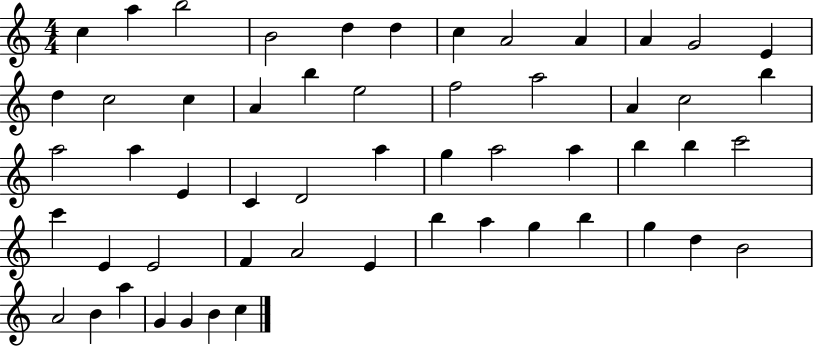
C5/q A5/q B5/h B4/h D5/q D5/q C5/q A4/h A4/q A4/q G4/h E4/q D5/q C5/h C5/q A4/q B5/q E5/h F5/h A5/h A4/q C5/h B5/q A5/h A5/q E4/q C4/q D4/h A5/q G5/q A5/h A5/q B5/q B5/q C6/h C6/q E4/q E4/h F4/q A4/h E4/q B5/q A5/q G5/q B5/q G5/q D5/q B4/h A4/h B4/q A5/q G4/q G4/q B4/q C5/q